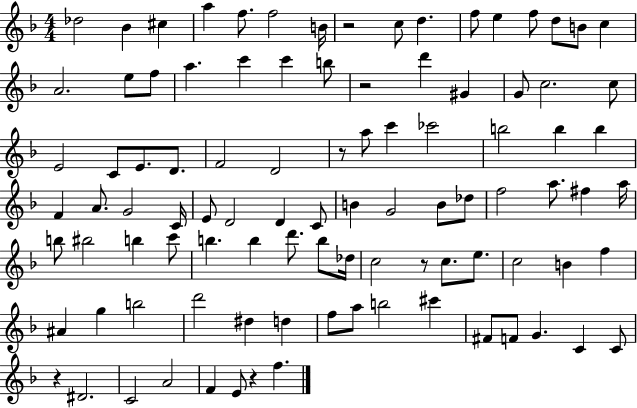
{
  \clef treble
  \numericTimeSignature
  \time 4/4
  \key f \major
  des''2 bes'4 cis''4 | a''4 f''8. f''2 b'16 | r2 c''8 d''4. | f''8 e''4 f''8 d''8 b'8 c''4 | \break a'2. e''8 f''8 | a''4. c'''4 c'''4 b''8 | r2 d'''4 gis'4 | g'8 c''2. c''8 | \break e'2 c'8 e'8. d'8. | f'2 d'2 | r8 a''8 c'''4 ces'''2 | b''2 b''4 b''4 | \break f'4 a'8. g'2 c'16 | e'8 d'2 d'4 c'8 | b'4 g'2 b'8 des''8 | f''2 a''8. fis''4 a''16 | \break b''8 bis''2 b''4 c'''8 | b''4. b''4 d'''8. b''8 des''16 | c''2 r8 c''8. e''8. | c''2 b'4 f''4 | \break ais'4 g''4 b''2 | d'''2 dis''4 d''4 | f''8 a''8 b''2 cis'''4 | fis'8 f'8 g'4. c'4 c'8 | \break r4 dis'2. | c'2 a'2 | f'4 e'8 r4 f''4. | \bar "|."
}